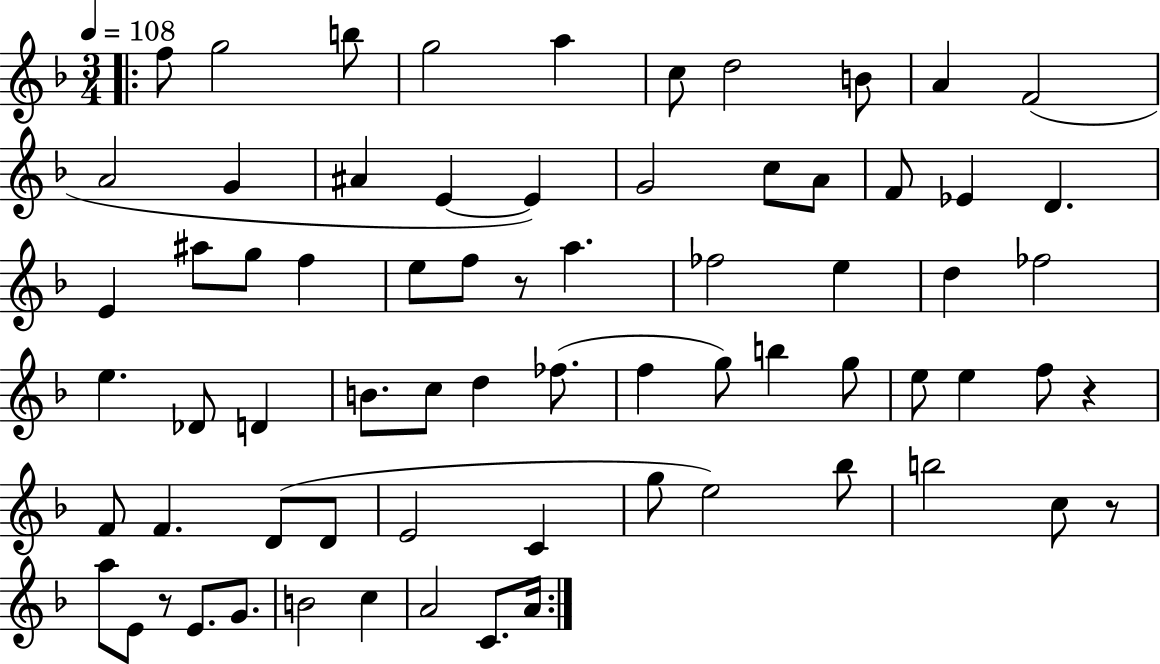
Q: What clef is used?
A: treble